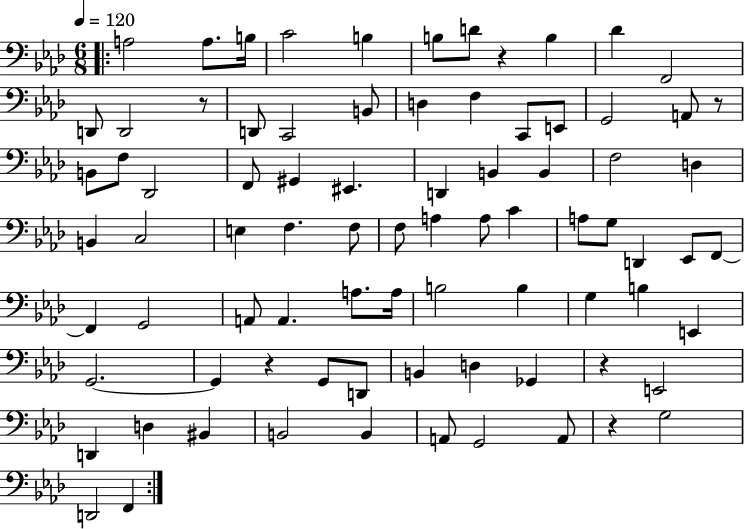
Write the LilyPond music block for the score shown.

{
  \clef bass
  \numericTimeSignature
  \time 6/8
  \key aes \major
  \tempo 4 = 120
  \repeat volta 2 { \bar ".|:" a2 a8. b16 | c'2 b4 | b8 d'8 r4 b4 | des'4 f,2 | \break d,8 d,2 r8 | d,8 c,2 b,8 | d4 f4 c,8 e,8 | g,2 a,8 r8 | \break b,8 f8 des,2 | f,8 gis,4 eis,4. | d,4 b,4 b,4 | f2 d4 | \break b,4 c2 | e4 f4. f8 | f8 a4 a8 c'4 | a8 g8 d,4 ees,8 f,8~ | \break f,4 g,2 | a,8 a,4. a8. a16 | b2 b4 | g4 b4 e,4 | \break g,2.~ | g,4 r4 g,8 d,8 | b,4 d4 ges,4 | r4 e,2 | \break d,4 d4 bis,4 | b,2 b,4 | a,8 g,2 a,8 | r4 g2 | \break d,2 f,4 | }
}